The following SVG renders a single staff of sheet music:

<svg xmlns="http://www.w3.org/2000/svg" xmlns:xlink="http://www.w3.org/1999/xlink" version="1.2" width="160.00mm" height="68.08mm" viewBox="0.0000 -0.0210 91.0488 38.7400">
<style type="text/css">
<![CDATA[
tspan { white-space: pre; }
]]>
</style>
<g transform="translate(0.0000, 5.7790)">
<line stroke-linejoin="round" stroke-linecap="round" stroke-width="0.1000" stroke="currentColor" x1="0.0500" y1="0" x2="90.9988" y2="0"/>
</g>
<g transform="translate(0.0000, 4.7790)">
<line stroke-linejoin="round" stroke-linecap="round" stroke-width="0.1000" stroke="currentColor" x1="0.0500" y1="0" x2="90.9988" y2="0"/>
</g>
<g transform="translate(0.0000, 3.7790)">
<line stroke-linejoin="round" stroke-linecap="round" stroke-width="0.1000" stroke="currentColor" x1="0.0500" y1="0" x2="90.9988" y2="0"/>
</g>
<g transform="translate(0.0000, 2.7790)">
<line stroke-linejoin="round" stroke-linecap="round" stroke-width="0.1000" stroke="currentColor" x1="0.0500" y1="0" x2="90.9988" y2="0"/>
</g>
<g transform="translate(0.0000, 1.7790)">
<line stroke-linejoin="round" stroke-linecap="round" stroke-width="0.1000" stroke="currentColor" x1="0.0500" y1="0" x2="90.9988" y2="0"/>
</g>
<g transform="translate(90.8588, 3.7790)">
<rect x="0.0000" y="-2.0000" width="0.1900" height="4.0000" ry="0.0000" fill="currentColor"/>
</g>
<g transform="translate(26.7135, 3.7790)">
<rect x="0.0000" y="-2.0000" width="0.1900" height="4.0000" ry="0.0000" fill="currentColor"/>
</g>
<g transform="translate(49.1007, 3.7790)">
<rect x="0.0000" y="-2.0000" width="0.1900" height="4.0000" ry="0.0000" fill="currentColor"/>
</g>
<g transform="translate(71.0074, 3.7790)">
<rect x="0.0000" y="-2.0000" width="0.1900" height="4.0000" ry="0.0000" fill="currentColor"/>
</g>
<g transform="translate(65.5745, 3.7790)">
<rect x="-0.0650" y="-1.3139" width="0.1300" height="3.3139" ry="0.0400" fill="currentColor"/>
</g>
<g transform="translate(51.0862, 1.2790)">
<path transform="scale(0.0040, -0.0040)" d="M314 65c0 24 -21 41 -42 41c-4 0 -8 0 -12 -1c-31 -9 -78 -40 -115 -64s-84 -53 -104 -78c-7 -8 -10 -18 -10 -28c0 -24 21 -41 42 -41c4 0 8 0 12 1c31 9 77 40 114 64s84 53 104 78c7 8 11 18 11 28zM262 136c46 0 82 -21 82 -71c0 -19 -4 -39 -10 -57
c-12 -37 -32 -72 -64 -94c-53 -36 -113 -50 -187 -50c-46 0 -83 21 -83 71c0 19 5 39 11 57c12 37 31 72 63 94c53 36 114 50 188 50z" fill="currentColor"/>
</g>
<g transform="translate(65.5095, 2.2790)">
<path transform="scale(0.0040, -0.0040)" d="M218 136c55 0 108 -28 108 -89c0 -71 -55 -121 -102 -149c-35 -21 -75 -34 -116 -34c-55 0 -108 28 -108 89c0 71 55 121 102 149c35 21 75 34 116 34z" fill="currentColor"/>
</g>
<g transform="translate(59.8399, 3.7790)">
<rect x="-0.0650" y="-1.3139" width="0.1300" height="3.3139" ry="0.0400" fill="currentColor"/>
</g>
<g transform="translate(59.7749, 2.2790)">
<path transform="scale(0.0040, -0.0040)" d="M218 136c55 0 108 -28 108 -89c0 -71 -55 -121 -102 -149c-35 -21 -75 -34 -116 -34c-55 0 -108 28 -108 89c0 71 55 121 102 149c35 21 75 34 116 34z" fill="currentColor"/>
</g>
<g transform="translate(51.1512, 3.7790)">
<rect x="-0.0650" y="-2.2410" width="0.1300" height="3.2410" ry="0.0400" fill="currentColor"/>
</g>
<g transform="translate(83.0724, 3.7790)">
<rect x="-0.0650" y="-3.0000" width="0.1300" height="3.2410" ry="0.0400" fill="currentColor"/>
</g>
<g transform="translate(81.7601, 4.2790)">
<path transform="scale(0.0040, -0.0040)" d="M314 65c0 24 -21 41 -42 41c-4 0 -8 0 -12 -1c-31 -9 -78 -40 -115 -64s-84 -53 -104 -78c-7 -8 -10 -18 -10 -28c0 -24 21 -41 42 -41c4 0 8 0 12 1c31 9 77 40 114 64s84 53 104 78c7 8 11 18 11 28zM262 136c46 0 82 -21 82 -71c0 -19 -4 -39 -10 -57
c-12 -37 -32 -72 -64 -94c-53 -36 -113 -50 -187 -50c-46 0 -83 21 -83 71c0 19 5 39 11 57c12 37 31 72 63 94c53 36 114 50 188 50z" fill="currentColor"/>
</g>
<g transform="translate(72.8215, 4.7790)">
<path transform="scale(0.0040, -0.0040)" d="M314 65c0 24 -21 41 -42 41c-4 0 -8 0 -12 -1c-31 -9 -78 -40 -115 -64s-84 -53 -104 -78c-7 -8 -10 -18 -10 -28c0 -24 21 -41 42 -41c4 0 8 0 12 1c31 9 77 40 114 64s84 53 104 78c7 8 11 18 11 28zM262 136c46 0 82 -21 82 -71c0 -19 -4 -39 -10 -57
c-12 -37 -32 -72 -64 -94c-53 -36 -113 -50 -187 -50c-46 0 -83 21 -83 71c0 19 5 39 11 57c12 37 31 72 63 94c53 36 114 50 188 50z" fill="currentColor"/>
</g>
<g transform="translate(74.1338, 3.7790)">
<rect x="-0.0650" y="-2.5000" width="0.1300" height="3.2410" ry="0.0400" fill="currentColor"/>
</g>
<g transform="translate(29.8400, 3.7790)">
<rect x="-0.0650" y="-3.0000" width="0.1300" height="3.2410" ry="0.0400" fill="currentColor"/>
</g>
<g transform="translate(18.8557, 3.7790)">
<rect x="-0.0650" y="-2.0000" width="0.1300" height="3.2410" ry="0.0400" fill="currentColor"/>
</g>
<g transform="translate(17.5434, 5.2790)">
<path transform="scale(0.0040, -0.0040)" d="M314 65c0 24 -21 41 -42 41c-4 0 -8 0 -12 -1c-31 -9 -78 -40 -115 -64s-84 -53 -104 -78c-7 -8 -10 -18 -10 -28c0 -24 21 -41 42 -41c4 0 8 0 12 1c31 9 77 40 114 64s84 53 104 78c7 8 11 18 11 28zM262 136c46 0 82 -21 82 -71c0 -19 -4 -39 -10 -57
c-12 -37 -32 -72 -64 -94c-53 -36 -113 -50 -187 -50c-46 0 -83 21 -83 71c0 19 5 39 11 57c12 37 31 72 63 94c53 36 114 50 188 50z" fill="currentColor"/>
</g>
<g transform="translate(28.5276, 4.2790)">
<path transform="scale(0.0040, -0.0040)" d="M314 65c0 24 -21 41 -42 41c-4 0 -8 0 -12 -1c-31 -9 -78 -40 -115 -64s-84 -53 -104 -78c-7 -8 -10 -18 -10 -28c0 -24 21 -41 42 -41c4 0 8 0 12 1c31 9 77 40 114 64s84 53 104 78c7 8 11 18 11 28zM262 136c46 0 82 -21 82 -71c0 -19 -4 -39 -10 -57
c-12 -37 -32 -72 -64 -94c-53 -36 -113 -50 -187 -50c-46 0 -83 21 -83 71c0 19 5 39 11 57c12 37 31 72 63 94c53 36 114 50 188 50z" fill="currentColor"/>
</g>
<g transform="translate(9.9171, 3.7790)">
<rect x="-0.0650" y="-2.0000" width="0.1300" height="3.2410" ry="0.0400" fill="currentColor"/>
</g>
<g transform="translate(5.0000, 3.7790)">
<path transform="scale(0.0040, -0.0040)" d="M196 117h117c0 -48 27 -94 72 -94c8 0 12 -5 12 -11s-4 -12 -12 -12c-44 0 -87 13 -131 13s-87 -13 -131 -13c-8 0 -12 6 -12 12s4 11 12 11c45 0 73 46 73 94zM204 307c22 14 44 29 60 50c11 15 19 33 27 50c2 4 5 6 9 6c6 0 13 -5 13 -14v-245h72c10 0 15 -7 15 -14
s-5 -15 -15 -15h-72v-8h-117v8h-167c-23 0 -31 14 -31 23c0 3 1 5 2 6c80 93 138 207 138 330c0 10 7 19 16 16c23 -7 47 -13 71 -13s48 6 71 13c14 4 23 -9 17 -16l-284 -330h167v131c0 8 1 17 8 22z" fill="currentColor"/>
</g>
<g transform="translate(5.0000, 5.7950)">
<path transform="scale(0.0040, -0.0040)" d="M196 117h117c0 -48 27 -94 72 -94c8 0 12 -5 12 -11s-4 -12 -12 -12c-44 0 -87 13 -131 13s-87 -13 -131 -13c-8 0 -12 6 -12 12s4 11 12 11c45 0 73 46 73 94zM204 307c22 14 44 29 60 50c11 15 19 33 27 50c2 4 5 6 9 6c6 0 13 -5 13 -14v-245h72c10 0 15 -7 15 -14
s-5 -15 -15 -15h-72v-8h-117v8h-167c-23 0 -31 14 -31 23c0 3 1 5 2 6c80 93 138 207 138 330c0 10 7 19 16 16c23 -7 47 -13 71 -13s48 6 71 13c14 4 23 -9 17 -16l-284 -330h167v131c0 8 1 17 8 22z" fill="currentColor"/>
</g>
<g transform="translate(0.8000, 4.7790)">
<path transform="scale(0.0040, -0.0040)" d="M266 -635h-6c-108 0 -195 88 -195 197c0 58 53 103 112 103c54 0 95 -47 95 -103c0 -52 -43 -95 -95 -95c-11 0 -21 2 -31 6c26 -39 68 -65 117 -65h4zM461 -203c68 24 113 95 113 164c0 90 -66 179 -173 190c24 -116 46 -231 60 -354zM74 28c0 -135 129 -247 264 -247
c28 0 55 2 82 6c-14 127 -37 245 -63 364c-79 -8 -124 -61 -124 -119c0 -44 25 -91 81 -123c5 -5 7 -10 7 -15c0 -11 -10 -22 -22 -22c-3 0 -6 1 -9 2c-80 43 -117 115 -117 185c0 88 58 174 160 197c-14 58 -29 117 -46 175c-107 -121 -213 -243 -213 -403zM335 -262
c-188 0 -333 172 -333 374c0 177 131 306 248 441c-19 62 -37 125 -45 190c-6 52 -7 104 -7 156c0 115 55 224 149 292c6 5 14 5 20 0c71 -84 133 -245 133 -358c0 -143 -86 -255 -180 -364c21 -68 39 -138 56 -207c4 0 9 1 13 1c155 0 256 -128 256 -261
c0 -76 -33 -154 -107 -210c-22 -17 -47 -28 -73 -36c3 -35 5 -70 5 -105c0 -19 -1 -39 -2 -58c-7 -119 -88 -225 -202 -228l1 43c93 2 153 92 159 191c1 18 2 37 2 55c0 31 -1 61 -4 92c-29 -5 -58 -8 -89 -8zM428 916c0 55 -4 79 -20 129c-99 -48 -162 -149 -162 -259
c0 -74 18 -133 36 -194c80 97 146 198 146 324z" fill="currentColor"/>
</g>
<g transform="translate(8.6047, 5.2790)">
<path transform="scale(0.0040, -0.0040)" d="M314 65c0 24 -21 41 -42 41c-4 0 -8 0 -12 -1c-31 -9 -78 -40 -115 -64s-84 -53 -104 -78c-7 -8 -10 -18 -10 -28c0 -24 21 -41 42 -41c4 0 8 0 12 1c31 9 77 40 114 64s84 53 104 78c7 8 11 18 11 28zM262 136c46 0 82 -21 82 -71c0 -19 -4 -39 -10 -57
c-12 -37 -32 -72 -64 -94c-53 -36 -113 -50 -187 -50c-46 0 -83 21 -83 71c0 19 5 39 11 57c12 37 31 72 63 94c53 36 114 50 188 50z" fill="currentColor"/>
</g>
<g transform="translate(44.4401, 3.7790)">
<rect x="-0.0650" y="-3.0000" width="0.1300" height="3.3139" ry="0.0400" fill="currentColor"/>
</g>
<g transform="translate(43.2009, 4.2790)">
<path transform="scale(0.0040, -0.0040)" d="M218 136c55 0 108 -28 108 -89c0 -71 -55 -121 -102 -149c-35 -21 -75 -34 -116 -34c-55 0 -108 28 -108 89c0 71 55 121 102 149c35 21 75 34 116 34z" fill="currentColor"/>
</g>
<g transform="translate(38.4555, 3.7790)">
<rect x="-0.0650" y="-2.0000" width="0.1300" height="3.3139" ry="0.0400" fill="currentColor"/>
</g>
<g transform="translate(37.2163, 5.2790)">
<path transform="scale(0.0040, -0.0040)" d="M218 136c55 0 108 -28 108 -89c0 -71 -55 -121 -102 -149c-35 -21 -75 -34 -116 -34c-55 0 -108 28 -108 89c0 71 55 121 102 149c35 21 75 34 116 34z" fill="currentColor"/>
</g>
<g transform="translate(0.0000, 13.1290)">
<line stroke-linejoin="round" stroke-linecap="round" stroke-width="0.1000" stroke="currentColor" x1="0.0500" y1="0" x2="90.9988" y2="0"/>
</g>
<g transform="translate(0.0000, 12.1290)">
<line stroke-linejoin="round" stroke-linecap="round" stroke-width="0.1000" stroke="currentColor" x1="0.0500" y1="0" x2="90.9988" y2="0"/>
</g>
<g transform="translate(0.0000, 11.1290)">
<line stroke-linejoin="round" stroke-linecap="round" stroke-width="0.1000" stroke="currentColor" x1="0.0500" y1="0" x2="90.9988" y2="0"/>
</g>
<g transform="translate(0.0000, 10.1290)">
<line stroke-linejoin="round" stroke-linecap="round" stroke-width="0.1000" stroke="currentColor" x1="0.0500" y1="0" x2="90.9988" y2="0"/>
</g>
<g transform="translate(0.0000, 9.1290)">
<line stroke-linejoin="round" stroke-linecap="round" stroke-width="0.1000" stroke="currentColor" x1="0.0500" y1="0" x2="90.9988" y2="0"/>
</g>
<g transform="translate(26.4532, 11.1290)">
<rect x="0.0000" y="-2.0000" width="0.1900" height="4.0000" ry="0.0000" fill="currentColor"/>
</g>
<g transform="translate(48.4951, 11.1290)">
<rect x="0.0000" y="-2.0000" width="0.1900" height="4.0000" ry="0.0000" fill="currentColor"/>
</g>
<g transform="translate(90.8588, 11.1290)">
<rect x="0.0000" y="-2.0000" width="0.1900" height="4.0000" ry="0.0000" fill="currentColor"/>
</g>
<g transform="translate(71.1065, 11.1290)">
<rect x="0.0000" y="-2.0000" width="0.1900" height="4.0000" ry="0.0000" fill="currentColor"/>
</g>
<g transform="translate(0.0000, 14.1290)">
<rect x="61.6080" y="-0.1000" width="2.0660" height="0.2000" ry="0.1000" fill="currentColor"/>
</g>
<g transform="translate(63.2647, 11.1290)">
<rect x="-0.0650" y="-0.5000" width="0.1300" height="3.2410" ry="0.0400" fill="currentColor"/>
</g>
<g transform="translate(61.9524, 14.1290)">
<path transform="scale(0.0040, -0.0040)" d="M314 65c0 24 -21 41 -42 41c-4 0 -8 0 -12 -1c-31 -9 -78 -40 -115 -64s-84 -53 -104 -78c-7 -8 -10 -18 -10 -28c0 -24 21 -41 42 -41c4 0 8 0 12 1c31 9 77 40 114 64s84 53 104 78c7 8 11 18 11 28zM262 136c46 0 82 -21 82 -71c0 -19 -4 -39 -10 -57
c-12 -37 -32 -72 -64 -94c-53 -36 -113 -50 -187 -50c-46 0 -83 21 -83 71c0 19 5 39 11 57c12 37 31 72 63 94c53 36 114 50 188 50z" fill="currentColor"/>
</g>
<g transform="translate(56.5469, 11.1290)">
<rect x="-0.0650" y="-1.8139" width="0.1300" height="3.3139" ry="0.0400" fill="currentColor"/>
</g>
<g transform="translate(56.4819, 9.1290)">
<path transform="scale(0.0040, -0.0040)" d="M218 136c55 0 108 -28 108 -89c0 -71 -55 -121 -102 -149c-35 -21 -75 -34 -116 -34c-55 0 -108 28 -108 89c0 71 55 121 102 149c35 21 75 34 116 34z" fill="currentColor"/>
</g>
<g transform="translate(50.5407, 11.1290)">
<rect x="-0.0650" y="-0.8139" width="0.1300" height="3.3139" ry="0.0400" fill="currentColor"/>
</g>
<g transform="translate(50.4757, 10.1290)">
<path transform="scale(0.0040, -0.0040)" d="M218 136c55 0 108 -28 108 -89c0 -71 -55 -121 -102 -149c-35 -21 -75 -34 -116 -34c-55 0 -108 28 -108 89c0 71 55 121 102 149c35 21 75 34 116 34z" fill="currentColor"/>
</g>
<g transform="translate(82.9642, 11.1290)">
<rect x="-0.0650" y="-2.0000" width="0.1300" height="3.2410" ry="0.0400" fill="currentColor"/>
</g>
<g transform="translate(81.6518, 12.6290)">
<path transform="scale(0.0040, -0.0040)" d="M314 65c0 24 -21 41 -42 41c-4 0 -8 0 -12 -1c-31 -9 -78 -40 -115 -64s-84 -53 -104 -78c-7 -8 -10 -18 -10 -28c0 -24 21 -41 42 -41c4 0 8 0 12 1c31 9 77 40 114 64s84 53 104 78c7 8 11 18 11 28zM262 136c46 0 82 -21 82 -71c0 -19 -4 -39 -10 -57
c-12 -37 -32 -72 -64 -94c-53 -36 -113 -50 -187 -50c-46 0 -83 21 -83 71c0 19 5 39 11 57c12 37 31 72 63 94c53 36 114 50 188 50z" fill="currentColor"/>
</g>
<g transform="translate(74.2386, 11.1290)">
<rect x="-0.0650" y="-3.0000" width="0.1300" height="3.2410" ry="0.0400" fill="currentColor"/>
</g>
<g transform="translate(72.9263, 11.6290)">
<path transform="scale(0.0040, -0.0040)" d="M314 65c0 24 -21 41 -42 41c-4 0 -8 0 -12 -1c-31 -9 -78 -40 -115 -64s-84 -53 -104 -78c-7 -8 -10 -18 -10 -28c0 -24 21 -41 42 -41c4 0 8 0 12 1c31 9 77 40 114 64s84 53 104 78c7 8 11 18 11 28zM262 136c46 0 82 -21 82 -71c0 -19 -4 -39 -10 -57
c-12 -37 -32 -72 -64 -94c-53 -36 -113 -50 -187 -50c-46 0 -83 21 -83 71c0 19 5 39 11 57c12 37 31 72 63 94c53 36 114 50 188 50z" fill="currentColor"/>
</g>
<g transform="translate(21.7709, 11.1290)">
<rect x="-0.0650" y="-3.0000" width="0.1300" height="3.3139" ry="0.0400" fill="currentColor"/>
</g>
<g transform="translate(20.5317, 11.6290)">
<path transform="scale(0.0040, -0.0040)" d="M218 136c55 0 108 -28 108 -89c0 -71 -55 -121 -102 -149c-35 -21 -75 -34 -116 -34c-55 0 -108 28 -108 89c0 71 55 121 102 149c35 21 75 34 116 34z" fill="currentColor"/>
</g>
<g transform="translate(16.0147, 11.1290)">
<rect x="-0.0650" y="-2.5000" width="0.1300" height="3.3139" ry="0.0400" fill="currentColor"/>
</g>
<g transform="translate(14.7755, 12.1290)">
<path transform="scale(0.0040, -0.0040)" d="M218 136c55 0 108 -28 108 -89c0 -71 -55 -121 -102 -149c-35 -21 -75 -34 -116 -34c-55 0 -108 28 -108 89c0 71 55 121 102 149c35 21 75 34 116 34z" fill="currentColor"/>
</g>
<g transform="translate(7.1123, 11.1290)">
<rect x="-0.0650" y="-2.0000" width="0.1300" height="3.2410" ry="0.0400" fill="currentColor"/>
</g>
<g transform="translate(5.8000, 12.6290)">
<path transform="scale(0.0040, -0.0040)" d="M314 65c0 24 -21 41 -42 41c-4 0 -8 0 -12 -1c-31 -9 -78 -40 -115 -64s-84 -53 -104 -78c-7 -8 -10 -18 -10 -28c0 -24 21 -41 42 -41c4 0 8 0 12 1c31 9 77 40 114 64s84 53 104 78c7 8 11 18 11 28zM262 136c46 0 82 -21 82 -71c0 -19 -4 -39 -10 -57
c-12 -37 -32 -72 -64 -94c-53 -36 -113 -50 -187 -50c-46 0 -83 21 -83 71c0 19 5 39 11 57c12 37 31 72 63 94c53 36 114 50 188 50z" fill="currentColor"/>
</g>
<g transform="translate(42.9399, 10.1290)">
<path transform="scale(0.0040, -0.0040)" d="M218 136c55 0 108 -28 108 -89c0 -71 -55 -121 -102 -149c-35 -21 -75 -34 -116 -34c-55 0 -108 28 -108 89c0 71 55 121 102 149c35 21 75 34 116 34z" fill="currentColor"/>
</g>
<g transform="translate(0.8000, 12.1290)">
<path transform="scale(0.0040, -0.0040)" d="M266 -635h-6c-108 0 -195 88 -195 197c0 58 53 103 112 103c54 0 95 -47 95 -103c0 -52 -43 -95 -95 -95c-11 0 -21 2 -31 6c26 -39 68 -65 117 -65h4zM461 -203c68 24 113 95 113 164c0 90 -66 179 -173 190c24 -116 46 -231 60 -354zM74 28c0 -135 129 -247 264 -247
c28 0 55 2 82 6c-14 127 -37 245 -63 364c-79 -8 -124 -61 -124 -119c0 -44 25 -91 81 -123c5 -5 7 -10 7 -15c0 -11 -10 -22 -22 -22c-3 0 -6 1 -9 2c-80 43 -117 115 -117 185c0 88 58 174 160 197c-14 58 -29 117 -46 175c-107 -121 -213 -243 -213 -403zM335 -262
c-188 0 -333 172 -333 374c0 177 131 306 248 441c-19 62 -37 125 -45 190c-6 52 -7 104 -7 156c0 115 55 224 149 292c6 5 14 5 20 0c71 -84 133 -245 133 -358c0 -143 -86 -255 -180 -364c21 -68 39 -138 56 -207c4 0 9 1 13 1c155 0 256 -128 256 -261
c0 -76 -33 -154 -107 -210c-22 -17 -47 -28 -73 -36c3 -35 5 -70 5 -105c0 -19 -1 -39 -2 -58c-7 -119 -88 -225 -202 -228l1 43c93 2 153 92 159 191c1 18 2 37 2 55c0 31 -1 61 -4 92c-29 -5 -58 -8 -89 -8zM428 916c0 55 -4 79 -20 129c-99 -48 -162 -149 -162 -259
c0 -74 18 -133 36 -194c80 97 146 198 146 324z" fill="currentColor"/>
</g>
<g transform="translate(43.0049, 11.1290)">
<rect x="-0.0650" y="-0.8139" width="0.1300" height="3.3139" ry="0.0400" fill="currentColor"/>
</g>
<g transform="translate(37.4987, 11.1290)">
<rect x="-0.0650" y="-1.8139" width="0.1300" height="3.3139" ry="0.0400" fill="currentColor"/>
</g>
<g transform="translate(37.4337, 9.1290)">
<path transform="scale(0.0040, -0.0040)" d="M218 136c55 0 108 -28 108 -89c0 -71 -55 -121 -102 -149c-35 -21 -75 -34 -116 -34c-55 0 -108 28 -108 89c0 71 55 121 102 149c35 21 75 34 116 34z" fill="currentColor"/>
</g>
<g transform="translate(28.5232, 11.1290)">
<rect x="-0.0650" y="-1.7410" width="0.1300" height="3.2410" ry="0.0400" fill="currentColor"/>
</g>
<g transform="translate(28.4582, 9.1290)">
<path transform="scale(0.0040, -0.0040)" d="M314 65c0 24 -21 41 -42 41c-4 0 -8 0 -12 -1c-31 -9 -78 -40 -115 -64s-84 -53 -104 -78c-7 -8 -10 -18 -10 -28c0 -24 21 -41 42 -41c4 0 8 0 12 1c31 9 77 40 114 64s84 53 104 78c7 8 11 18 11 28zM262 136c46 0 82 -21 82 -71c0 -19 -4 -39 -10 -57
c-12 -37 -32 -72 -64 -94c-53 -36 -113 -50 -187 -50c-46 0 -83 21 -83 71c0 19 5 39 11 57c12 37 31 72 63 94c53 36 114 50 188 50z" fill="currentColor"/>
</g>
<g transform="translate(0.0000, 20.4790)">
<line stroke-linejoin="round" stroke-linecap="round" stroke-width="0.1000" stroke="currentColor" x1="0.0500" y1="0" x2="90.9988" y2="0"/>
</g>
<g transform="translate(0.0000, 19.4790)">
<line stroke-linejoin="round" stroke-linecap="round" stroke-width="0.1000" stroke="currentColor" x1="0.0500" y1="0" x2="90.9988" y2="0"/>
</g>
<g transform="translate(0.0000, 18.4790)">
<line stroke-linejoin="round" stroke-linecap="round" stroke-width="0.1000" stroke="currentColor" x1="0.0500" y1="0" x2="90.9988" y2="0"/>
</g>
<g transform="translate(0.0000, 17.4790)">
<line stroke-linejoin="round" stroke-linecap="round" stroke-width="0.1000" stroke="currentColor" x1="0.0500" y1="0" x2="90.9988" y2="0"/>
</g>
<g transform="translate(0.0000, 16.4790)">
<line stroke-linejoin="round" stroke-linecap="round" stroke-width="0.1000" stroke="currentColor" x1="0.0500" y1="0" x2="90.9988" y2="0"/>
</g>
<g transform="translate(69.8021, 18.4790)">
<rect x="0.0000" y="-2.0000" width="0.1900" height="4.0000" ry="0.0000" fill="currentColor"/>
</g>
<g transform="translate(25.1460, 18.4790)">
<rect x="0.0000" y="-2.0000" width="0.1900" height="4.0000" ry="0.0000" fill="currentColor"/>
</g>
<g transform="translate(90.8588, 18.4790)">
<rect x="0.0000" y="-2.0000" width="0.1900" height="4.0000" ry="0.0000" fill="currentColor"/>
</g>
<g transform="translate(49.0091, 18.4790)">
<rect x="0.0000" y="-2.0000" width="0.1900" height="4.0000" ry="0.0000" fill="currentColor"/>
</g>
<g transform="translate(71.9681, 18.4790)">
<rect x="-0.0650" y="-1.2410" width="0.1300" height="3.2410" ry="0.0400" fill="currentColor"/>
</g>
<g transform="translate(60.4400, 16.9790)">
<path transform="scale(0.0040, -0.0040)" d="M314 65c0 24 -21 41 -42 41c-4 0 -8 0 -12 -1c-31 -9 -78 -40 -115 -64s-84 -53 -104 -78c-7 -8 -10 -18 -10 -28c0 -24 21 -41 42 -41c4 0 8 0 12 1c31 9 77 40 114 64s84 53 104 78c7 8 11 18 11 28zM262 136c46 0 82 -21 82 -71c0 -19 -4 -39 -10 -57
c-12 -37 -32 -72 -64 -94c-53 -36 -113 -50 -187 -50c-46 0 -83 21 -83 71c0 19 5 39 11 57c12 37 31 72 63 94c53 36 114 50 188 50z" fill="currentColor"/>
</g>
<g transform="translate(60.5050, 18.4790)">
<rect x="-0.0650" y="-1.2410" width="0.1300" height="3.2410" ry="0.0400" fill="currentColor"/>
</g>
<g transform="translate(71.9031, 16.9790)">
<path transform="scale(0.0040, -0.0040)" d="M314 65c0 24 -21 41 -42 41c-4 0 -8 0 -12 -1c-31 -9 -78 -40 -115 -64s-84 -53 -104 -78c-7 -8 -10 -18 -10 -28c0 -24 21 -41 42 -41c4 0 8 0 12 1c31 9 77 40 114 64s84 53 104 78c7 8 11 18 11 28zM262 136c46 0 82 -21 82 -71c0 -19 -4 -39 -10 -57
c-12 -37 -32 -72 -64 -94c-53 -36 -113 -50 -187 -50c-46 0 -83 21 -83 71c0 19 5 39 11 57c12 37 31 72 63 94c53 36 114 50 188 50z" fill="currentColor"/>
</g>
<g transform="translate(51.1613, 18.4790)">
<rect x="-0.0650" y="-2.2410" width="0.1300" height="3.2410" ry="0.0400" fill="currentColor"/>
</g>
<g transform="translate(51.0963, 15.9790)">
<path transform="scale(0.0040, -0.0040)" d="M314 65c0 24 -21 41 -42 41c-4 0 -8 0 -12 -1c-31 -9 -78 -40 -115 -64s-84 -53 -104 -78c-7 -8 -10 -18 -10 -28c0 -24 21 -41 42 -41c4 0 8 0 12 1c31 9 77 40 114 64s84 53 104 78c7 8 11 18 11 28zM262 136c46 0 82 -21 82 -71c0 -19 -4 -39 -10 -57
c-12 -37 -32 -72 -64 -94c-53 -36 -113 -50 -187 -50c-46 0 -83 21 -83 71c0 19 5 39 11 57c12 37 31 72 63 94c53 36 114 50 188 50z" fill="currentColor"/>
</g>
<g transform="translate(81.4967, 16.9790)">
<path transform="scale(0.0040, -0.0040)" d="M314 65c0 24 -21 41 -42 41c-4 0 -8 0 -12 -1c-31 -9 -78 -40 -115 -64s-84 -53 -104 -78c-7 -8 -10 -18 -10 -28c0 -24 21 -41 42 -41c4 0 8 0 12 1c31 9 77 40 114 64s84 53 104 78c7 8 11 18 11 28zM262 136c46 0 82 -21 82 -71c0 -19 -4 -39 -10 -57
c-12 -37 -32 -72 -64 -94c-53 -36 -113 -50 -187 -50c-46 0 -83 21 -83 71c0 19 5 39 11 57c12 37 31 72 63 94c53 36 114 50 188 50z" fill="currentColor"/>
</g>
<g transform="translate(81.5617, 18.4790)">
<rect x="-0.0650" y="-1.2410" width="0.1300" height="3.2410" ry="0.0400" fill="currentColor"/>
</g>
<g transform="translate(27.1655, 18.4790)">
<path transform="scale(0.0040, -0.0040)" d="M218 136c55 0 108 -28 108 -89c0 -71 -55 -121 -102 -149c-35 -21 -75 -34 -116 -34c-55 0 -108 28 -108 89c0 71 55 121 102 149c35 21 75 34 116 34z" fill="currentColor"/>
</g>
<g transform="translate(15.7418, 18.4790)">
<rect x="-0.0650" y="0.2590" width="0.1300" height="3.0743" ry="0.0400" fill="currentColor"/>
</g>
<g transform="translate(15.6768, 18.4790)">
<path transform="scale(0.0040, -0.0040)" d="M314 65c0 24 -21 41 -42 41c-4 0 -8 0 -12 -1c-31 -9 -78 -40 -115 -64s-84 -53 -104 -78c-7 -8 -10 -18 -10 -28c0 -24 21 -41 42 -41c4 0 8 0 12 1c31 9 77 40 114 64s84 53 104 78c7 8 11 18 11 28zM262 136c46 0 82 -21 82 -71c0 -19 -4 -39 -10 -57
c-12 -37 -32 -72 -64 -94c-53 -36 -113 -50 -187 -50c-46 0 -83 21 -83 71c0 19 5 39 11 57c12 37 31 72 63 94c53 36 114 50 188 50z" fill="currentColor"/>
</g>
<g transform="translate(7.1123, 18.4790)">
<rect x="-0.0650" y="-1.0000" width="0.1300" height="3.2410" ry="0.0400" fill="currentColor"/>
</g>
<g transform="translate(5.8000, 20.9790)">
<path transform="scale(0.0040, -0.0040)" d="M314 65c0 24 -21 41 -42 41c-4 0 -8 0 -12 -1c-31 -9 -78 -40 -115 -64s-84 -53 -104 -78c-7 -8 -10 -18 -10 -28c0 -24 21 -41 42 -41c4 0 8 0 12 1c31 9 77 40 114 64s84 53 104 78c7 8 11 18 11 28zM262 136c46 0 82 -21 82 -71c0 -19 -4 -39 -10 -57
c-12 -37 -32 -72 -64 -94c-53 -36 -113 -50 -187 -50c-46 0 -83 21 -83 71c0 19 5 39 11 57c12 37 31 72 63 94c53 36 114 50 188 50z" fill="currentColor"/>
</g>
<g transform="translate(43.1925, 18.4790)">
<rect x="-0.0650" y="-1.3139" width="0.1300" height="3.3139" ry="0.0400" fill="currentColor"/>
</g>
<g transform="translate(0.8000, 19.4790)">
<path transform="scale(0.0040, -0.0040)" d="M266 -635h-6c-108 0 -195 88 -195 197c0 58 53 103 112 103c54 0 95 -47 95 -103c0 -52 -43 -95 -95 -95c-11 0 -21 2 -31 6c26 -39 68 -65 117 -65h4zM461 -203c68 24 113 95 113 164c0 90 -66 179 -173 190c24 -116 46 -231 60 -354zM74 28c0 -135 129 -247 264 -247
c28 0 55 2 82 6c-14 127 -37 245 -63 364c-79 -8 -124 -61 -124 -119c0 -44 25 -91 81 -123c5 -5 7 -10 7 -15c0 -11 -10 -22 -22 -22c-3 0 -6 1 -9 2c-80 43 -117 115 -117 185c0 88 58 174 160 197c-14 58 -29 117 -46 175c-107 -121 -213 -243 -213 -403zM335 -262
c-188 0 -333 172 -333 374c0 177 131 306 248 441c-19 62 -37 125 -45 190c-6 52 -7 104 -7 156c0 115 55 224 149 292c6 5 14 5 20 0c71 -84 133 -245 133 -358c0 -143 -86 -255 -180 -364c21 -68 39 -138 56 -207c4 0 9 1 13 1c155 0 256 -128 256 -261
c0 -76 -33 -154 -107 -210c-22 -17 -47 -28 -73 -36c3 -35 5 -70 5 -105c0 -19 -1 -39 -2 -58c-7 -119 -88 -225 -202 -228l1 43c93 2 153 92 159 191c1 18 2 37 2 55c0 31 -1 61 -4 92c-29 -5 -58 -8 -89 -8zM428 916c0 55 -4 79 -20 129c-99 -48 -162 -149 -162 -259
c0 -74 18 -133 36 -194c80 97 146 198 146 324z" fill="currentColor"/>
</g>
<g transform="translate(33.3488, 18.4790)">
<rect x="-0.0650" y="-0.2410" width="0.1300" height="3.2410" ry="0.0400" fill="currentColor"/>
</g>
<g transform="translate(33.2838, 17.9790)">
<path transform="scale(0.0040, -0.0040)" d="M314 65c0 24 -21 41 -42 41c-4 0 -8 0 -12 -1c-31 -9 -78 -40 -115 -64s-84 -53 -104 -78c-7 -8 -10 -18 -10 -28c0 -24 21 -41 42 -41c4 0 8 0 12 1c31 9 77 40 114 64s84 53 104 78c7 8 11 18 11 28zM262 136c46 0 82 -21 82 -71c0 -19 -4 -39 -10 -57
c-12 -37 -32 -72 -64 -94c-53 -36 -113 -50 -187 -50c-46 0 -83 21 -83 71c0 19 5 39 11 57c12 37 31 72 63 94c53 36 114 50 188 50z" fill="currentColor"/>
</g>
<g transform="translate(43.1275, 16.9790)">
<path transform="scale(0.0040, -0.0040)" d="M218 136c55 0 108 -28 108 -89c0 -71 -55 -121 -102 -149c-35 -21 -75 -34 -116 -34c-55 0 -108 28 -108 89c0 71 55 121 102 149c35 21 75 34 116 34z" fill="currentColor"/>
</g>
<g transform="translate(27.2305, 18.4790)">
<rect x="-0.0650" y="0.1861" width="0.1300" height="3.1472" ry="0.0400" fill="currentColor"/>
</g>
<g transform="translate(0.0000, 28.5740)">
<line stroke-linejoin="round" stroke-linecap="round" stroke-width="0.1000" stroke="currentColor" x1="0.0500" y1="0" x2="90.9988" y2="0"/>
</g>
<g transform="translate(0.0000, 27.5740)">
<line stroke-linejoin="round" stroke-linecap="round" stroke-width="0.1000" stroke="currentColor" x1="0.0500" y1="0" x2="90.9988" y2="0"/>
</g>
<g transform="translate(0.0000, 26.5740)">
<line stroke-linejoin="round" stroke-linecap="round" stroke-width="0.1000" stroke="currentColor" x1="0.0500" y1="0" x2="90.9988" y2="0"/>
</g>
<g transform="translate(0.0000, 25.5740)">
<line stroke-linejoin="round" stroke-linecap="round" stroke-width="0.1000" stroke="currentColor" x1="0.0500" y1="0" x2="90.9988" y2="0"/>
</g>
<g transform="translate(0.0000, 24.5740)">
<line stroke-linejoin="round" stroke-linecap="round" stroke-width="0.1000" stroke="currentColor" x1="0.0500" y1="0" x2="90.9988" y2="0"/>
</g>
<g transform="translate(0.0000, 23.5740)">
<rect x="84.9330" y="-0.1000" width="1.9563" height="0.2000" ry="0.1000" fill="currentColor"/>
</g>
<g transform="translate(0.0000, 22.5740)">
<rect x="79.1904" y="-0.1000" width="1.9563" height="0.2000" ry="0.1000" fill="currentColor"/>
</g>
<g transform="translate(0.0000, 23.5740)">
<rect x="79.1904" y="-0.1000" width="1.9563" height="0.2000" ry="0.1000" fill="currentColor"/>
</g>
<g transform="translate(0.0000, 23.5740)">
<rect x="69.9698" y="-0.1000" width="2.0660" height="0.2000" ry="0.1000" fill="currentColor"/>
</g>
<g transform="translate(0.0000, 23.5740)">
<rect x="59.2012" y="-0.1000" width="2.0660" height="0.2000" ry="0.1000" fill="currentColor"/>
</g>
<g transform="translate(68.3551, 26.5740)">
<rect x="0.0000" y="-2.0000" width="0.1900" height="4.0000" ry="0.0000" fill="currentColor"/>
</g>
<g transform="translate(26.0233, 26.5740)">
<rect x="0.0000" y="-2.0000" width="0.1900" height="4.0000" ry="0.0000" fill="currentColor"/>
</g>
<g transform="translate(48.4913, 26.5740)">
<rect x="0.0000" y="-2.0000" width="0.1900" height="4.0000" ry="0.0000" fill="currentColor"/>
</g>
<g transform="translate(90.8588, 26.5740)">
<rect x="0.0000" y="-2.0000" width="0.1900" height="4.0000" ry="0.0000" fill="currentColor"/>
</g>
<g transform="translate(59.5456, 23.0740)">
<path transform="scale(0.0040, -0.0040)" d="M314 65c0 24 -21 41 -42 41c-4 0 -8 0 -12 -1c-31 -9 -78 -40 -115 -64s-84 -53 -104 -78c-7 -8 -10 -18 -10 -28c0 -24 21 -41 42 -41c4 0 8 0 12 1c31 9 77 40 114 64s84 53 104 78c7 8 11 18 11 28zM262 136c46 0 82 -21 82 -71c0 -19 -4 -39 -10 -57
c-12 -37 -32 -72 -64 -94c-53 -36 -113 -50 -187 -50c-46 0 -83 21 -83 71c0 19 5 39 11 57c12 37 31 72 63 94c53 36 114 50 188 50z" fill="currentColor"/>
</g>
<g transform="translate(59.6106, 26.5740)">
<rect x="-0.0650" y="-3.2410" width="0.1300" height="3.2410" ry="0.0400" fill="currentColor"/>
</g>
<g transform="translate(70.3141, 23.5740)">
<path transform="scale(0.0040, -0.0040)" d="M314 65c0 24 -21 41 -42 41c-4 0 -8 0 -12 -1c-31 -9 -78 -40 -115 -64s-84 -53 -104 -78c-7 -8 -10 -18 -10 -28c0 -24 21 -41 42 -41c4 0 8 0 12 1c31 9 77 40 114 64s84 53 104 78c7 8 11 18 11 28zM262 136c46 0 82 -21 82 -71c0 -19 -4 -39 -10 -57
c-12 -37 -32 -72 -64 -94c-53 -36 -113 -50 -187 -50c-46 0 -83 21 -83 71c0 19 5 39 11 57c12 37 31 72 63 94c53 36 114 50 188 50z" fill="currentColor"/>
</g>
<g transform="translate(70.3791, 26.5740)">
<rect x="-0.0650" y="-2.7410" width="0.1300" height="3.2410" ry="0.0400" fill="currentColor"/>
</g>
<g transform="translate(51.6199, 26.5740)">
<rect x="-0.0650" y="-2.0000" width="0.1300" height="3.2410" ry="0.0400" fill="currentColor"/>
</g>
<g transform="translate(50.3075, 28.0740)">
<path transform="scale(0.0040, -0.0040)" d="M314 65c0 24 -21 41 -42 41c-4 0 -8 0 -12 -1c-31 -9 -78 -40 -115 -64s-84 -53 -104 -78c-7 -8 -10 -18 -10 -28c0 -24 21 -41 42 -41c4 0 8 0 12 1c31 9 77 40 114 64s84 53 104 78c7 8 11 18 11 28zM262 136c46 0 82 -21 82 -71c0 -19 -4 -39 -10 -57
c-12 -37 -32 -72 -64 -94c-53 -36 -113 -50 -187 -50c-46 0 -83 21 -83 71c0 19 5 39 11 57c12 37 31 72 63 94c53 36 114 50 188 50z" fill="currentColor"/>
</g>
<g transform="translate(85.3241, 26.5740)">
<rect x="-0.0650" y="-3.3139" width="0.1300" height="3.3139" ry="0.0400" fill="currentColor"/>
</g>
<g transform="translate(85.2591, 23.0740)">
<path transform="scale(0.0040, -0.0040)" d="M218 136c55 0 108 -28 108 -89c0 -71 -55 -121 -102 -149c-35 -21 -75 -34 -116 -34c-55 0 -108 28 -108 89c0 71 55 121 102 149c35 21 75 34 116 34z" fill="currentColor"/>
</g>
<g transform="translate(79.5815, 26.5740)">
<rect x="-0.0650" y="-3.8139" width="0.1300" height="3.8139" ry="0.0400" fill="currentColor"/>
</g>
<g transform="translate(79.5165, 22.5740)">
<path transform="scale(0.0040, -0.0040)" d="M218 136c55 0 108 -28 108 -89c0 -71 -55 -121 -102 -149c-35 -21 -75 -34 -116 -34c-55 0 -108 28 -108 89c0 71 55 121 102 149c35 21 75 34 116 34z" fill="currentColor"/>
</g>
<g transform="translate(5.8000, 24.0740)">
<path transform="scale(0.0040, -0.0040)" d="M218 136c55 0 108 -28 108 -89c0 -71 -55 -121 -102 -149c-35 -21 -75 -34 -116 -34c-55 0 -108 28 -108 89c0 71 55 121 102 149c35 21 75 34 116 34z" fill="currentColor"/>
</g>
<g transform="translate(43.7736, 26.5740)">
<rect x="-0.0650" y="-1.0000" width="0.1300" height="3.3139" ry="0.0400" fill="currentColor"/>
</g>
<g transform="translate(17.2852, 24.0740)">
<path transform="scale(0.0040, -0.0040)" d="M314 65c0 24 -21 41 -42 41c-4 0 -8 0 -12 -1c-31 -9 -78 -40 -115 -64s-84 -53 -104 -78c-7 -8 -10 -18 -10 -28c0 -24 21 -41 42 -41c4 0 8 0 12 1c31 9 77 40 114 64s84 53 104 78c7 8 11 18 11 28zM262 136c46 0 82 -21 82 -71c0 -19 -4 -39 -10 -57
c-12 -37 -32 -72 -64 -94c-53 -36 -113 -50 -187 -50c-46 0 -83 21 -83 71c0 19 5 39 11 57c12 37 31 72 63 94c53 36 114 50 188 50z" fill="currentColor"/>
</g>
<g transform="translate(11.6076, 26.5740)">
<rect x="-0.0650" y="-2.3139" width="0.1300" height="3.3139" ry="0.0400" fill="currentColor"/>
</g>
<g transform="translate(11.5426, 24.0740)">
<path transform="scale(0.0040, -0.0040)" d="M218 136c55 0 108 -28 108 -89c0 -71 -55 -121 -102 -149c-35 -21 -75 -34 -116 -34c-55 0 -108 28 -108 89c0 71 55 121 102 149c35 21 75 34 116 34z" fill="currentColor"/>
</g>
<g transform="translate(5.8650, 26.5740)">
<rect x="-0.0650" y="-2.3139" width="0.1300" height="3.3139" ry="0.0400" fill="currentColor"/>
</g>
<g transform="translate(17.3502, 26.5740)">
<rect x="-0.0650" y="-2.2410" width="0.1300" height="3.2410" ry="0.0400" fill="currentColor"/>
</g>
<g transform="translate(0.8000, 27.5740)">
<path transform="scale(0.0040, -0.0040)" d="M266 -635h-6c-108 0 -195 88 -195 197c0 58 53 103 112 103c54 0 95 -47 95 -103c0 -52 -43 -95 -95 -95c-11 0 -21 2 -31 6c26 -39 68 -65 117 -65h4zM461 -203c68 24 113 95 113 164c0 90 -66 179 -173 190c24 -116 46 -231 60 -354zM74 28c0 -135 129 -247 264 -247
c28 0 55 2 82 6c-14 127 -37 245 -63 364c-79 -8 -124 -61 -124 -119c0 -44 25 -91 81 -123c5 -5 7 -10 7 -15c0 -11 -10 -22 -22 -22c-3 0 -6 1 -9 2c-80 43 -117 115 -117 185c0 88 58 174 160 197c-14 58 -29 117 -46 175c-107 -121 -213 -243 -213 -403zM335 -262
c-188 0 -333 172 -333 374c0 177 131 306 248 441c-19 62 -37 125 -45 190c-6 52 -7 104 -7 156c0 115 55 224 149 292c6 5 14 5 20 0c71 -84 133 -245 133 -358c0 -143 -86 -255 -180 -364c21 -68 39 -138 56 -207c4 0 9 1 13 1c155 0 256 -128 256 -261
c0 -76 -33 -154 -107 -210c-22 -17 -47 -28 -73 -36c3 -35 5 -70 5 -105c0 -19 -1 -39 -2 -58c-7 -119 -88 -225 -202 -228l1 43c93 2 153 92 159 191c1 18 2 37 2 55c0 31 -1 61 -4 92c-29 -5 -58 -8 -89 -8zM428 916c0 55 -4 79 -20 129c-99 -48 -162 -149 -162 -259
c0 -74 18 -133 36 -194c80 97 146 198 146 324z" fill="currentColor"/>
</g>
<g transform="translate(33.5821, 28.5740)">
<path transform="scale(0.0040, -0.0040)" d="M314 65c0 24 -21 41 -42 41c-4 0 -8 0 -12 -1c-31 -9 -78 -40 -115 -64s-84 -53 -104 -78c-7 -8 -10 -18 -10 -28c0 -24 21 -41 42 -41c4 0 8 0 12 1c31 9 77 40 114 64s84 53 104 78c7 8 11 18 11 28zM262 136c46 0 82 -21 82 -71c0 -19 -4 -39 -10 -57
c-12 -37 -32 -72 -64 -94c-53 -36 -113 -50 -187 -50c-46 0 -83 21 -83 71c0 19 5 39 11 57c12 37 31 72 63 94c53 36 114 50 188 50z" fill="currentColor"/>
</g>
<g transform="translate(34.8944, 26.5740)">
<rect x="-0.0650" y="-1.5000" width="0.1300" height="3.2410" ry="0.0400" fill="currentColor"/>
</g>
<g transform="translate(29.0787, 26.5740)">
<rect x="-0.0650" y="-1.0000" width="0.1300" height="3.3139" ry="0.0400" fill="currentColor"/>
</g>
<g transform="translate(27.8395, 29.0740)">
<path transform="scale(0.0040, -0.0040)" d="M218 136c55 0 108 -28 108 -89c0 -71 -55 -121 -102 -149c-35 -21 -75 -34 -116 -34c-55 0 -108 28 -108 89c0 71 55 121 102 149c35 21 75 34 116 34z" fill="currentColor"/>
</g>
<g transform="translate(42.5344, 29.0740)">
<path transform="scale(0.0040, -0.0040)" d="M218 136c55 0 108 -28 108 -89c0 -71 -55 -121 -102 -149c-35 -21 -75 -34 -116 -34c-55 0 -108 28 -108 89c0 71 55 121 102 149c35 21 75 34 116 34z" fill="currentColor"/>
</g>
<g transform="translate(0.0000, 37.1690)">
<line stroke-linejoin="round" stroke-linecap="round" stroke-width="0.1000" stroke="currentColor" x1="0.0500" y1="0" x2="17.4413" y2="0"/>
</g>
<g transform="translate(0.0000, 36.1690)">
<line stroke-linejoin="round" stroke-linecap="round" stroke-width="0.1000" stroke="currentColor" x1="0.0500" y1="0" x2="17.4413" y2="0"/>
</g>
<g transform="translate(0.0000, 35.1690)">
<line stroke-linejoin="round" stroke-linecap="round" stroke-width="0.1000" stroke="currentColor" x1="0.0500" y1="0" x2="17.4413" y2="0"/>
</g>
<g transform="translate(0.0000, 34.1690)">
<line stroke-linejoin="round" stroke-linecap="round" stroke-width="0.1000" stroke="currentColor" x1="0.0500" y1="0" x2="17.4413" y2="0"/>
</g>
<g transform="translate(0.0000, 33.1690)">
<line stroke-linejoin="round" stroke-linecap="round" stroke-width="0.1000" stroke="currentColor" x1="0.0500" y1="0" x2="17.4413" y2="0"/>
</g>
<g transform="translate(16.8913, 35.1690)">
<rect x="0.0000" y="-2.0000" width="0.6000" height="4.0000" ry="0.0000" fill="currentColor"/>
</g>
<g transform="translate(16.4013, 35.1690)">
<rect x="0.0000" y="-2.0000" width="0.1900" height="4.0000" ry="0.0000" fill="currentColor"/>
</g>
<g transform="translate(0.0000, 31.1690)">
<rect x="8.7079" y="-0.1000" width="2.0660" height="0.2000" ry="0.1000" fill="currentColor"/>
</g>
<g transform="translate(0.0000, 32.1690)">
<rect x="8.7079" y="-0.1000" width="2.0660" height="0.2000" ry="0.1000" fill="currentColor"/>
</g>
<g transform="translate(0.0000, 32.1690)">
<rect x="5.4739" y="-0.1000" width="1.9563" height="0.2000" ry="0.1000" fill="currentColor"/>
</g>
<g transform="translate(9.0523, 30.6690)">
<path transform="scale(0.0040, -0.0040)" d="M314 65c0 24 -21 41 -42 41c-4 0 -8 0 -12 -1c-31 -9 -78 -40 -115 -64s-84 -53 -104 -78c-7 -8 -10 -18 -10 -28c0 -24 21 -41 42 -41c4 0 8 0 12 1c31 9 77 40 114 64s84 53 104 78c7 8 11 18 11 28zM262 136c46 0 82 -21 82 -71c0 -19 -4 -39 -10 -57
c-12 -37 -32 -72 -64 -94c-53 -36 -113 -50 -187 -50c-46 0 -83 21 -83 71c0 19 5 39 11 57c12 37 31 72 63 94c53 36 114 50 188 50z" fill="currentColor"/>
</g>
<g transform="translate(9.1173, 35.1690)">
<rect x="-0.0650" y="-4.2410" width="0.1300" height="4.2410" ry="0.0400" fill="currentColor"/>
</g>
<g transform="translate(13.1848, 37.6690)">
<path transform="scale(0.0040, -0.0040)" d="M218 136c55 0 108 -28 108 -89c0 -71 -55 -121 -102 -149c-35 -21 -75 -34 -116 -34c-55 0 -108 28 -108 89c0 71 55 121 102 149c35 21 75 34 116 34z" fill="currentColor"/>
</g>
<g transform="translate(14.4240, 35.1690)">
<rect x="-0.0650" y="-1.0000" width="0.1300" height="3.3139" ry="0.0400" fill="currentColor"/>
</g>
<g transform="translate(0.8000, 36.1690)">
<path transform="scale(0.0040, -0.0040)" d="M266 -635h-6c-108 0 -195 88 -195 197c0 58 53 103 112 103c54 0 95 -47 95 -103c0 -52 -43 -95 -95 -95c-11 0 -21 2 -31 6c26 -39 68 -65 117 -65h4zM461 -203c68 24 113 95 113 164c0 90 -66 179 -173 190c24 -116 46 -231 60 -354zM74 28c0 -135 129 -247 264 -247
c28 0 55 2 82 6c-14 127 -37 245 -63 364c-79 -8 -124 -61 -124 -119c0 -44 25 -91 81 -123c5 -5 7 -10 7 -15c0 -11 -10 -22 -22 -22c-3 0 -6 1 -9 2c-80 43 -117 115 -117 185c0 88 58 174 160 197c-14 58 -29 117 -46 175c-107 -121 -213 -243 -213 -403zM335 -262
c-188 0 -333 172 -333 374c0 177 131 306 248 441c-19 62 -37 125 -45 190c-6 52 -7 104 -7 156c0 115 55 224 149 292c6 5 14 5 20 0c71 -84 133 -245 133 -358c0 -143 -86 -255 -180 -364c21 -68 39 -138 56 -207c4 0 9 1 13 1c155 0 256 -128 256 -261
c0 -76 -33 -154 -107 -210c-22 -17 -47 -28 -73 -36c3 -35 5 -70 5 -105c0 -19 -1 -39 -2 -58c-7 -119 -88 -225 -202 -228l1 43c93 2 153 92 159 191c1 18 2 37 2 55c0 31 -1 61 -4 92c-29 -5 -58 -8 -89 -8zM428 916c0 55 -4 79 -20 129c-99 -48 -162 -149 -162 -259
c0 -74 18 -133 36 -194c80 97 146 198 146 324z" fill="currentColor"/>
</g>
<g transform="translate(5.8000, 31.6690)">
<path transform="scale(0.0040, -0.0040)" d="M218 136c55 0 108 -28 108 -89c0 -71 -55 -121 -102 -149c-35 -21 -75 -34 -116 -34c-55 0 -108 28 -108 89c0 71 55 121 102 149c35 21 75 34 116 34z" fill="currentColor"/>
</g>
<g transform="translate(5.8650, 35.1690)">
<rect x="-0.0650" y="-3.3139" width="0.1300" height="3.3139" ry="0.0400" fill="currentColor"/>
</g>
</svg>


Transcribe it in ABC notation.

X:1
T:
M:4/4
L:1/8
K:C
F4 F4 | A4 F2 A2 | g4 e2 e2 | G4 A4 |
F4 G2 A2 | f4 f2 d2 | d2 f2 C4 | A4 F4 |
D4 B4 | B2 c4 e2 | g4 e4 | e4 e4 |
g2 g2 g4 | D2 E4 D2 | F4 b4 | a4 c'2 b2 |
b2 d'4 D2 |]